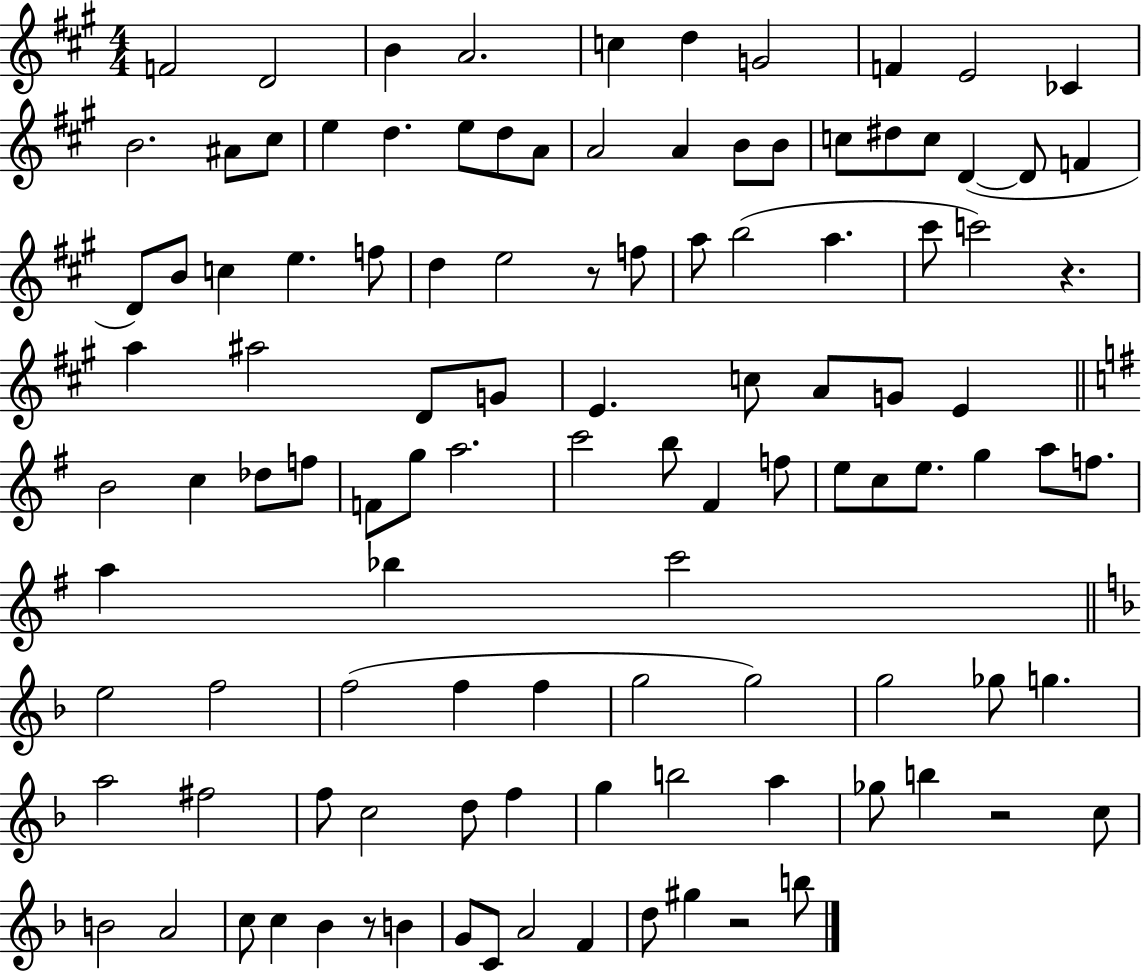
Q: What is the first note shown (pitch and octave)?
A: F4